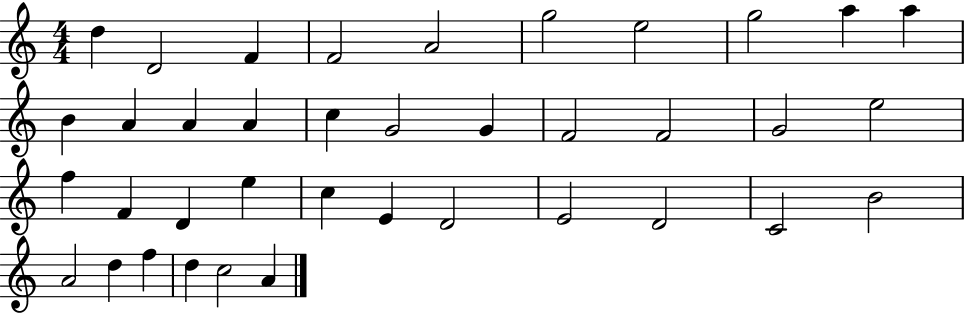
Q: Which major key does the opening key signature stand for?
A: C major